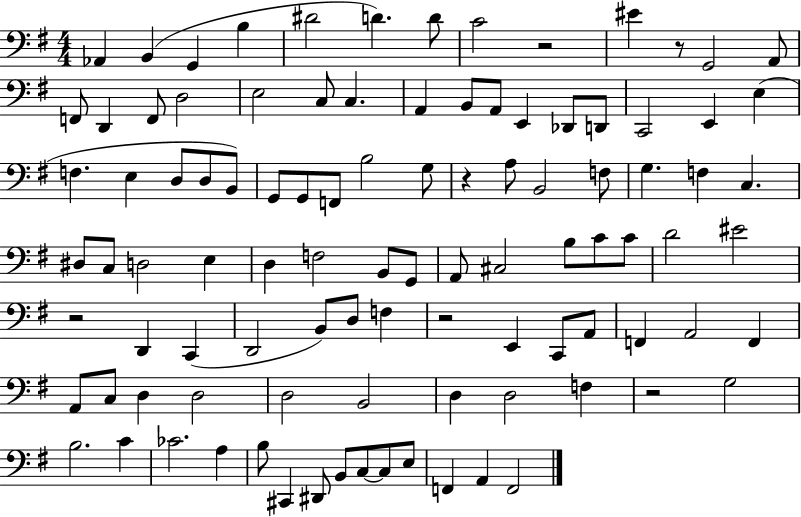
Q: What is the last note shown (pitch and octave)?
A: F2